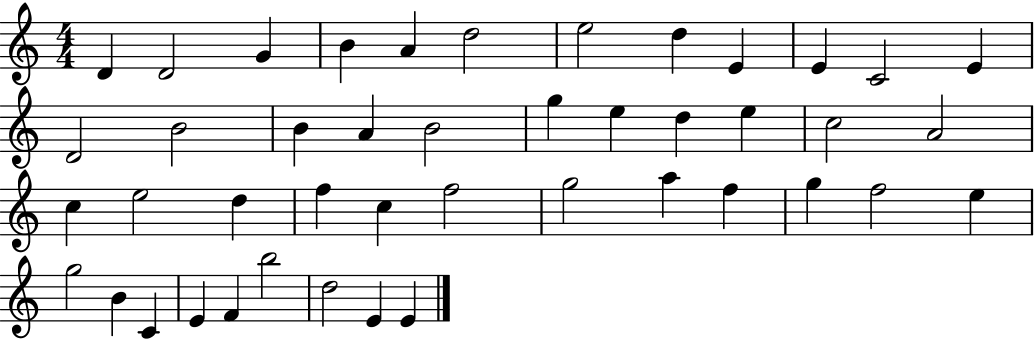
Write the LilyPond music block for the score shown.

{
  \clef treble
  \numericTimeSignature
  \time 4/4
  \key c \major
  d'4 d'2 g'4 | b'4 a'4 d''2 | e''2 d''4 e'4 | e'4 c'2 e'4 | \break d'2 b'2 | b'4 a'4 b'2 | g''4 e''4 d''4 e''4 | c''2 a'2 | \break c''4 e''2 d''4 | f''4 c''4 f''2 | g''2 a''4 f''4 | g''4 f''2 e''4 | \break g''2 b'4 c'4 | e'4 f'4 b''2 | d''2 e'4 e'4 | \bar "|."
}